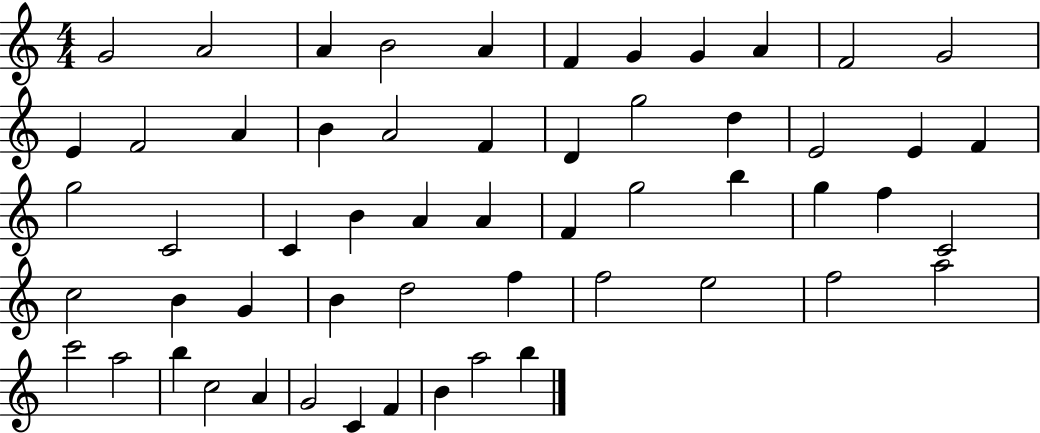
{
  \clef treble
  \numericTimeSignature
  \time 4/4
  \key c \major
  g'2 a'2 | a'4 b'2 a'4 | f'4 g'4 g'4 a'4 | f'2 g'2 | \break e'4 f'2 a'4 | b'4 a'2 f'4 | d'4 g''2 d''4 | e'2 e'4 f'4 | \break g''2 c'2 | c'4 b'4 a'4 a'4 | f'4 g''2 b''4 | g''4 f''4 c'2 | \break c''2 b'4 g'4 | b'4 d''2 f''4 | f''2 e''2 | f''2 a''2 | \break c'''2 a''2 | b''4 c''2 a'4 | g'2 c'4 f'4 | b'4 a''2 b''4 | \break \bar "|."
}